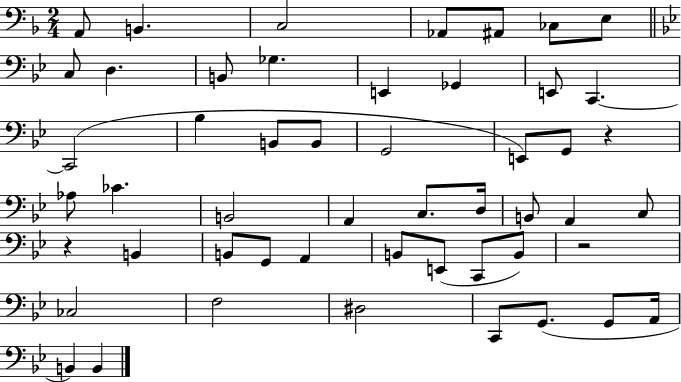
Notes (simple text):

A2/e B2/q. C3/h Ab2/e A#2/e Cb3/e E3/e C3/e D3/q. B2/e Gb3/q. E2/q Gb2/q E2/e C2/q. C2/h Bb3/q B2/e B2/e G2/h E2/e G2/e R/q Ab3/e Cb4/q. B2/h A2/q C3/e. D3/s B2/e A2/q C3/e R/q B2/q B2/e G2/e A2/q B2/e E2/e C2/e B2/e R/h Cb3/h F3/h D#3/h C2/e G2/e. G2/e A2/s B2/q B2/q